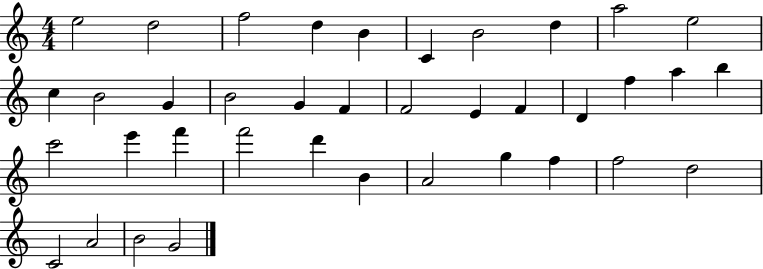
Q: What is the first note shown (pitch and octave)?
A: E5